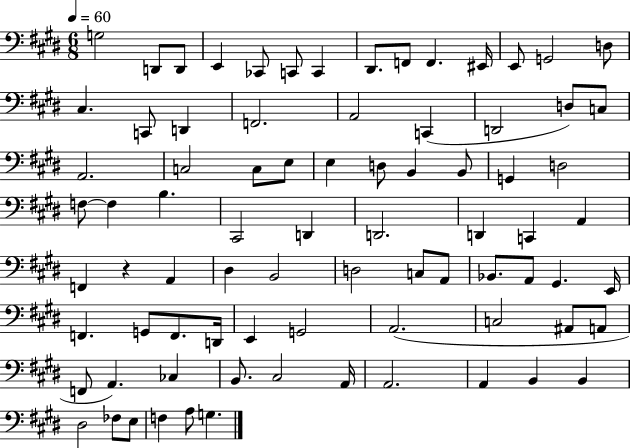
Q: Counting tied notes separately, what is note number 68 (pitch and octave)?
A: C#3